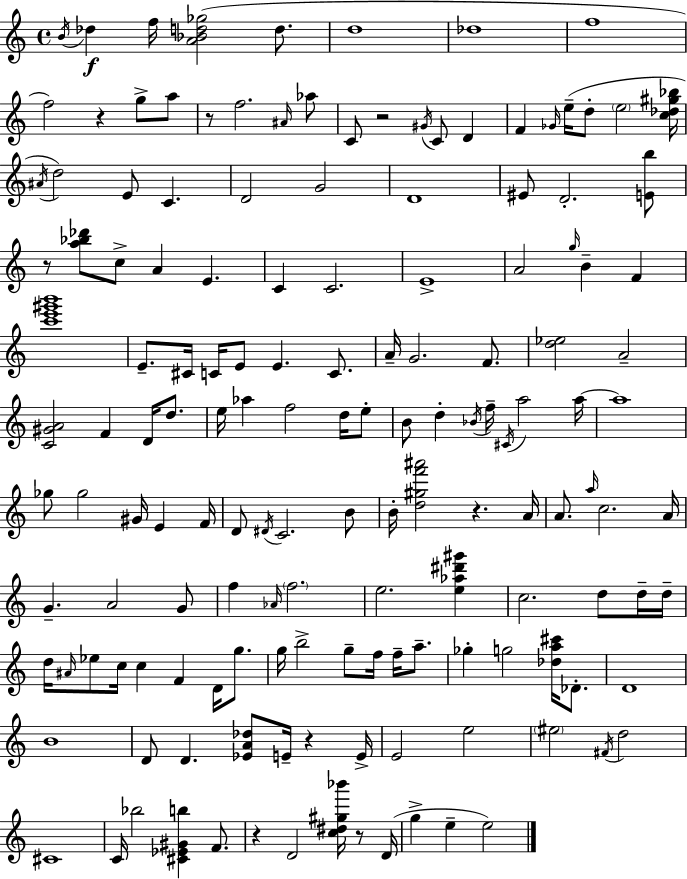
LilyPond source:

{
  \clef treble
  \time 4/4
  \defaultTimeSignature
  \key a \minor
  \acciaccatura { b'16 }\f des''4 f''16 <a' bes' d'' ges''>2( d''8. | d''1 | des''1 | f''1 | \break f''2) r4 g''8-> a''8 | r8 f''2. \grace { ais'16 } aes''8 | c'8 r2 \acciaccatura { gis'16 } c'8 d'4 | f'4 \grace { ges'16 } e''16--( d''8-. \parenthesize e''2 <c'' des'' gis'' bes''>16 | \break \acciaccatura { ais'16 } d''2) e'8 c'4. | d'2 g'2 | d'1 | eis'8 d'2.-. <e' b''>8 | \break r8 <a'' bes'' des'''>8 c''8-> a'4 e'4. | c'4 c'2. | e'1-> | a'2 \grace { g''16 } b'4-- f'4 | \break <c''' e''' gis''' b'''>1 | e'8.-- cis'16 c'16 e'8 e'4. c'8. | a'16-- g'2. f'8. | <d'' ees''>2 a'2-- | \break <c' gis' a'>2 f'4 d'16 d''8. | e''16 aes''4 f''2 d''16 e''8-. | b'8 d''4-. \acciaccatura { bes'16 } f''16-- \acciaccatura { cis'16 } a''2 a''16~ | a''1 | \break ges''8 ges''2 gis'16 e'4 f'16 | d'8 \acciaccatura { dis'16 } c'2. b'8 | b'16-. <d'' gis'' f''' ais'''>2 r4. a'16 | a'8. \grace { a''16 } c''2. a'16 | \break g'4.-- a'2 g'8 | f''4 \grace { aes'16 } \parenthesize f''2. | e''2. <e'' aes'' dis''' gis'''>4 | c''2. d''8 d''16-- d''16-- | \break d''16 \grace { ais'16 } ees''8 c''16 c''4 f'4 d'16 g''8. | g''16 b''2-> g''8-- f''16 f''16-- a''8.-- | ges''4-. g''2 <des'' a'' cis'''>16 des'8.-. | d'1 | \break b'1 | d'8 d'4. <ees' a' des''>8 e'16-- r4 e'16-> | e'2 e''2 | \parenthesize eis''2 \acciaccatura { fis'16 } d''2 | \break cis'1 | c'16 bes''2 <cis' ees' gis' b''>4 f'8. | r4 d'2 <c'' dis'' gis'' bes'''>16 r8 d'16( | g''4-> e''4-- e''2) | \break \bar "|."
}